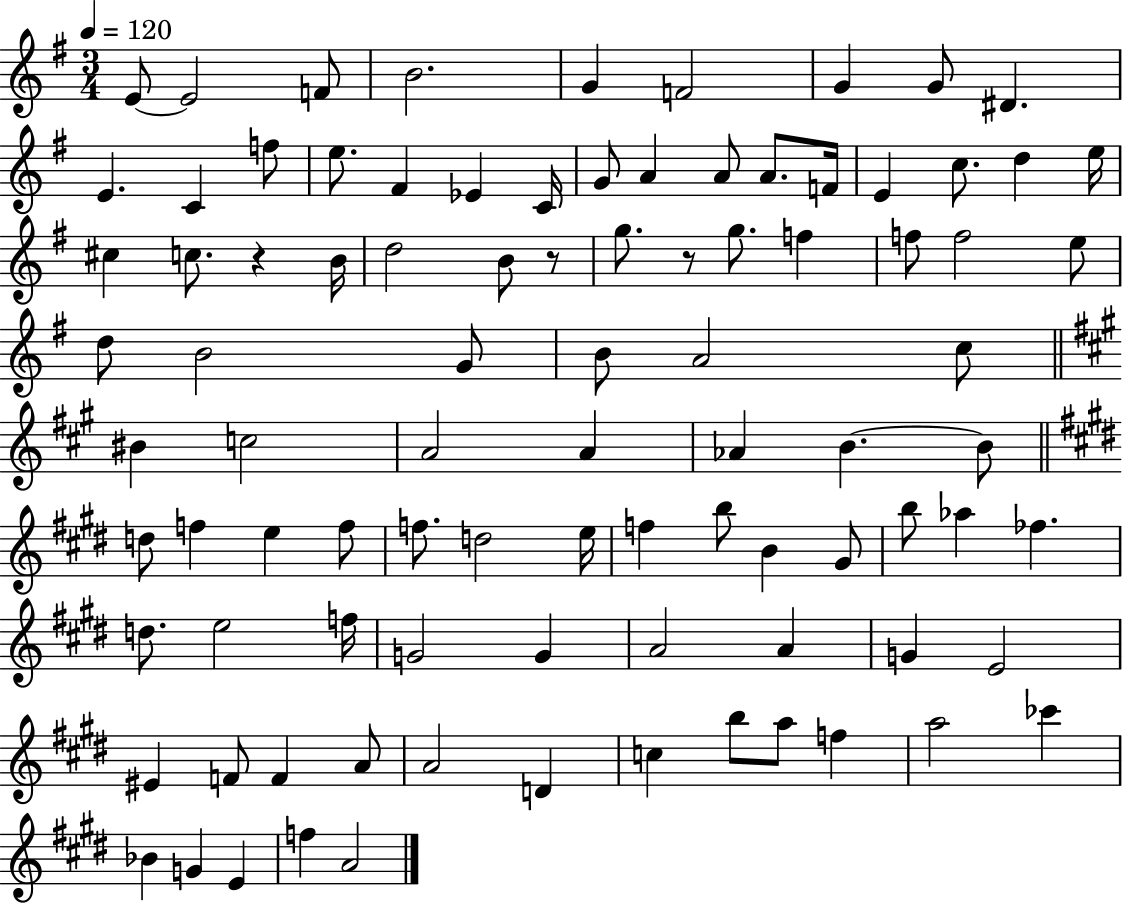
{
  \clef treble
  \numericTimeSignature
  \time 3/4
  \key g \major
  \tempo 4 = 120
  e'8~ e'2 f'8 | b'2. | g'4 f'2 | g'4 g'8 dis'4. | \break e'4. c'4 f''8 | e''8. fis'4 ees'4 c'16 | g'8 a'4 a'8 a'8. f'16 | e'4 c''8. d''4 e''16 | \break cis''4 c''8. r4 b'16 | d''2 b'8 r8 | g''8. r8 g''8. f''4 | f''8 f''2 e''8 | \break d''8 b'2 g'8 | b'8 a'2 c''8 | \bar "||" \break \key a \major bis'4 c''2 | a'2 a'4 | aes'4 b'4.~ b'8 | \bar "||" \break \key e \major d''8 f''4 e''4 f''8 | f''8. d''2 e''16 | f''4 b''8 b'4 gis'8 | b''8 aes''4 fes''4. | \break d''8. e''2 f''16 | g'2 g'4 | a'2 a'4 | g'4 e'2 | \break eis'4 f'8 f'4 a'8 | a'2 d'4 | c''4 b''8 a''8 f''4 | a''2 ces'''4 | \break bes'4 g'4 e'4 | f''4 a'2 | \bar "|."
}